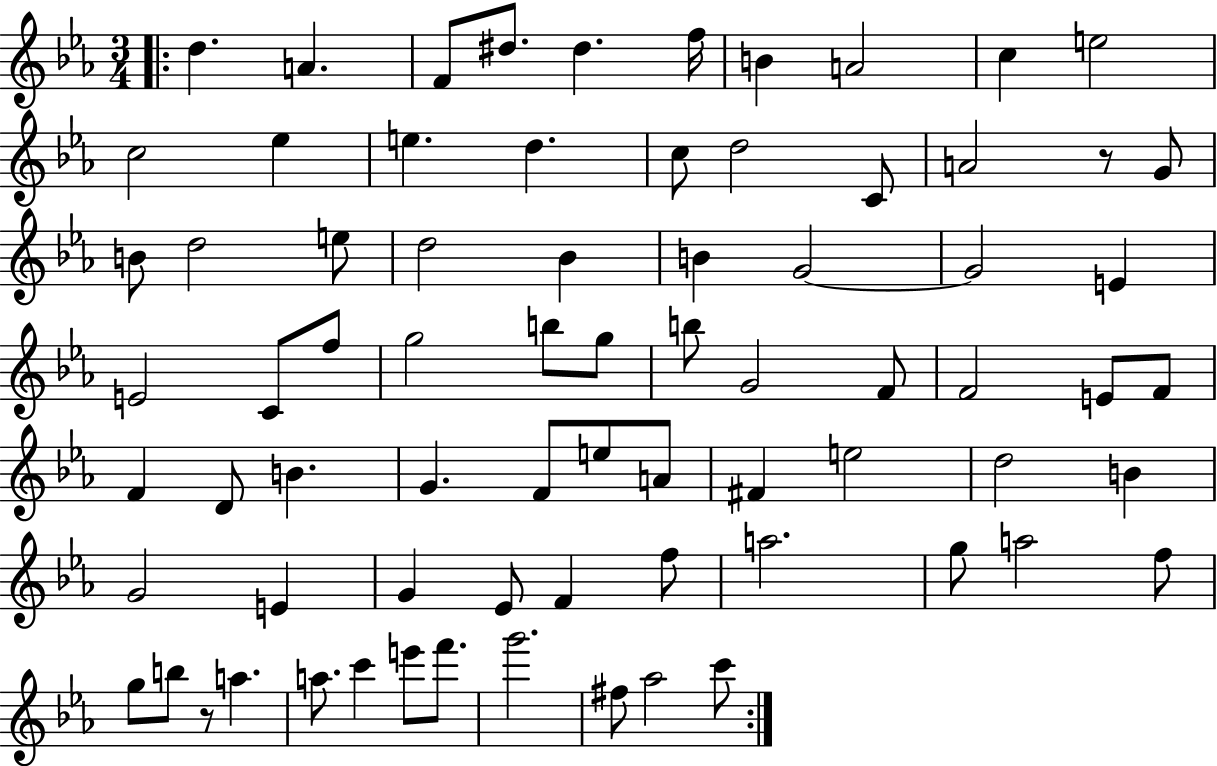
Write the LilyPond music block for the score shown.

{
  \clef treble
  \numericTimeSignature
  \time 3/4
  \key ees \major
  \repeat volta 2 { \bar ".|:" d''4. a'4. | f'8 dis''8. dis''4. f''16 | b'4 a'2 | c''4 e''2 | \break c''2 ees''4 | e''4. d''4. | c''8 d''2 c'8 | a'2 r8 g'8 | \break b'8 d''2 e''8 | d''2 bes'4 | b'4 g'2~ | g'2 e'4 | \break e'2 c'8 f''8 | g''2 b''8 g''8 | b''8 g'2 f'8 | f'2 e'8 f'8 | \break f'4 d'8 b'4. | g'4. f'8 e''8 a'8 | fis'4 e''2 | d''2 b'4 | \break g'2 e'4 | g'4 ees'8 f'4 f''8 | a''2. | g''8 a''2 f''8 | \break g''8 b''8 r8 a''4. | a''8. c'''4 e'''8 f'''8. | g'''2. | fis''8 aes''2 c'''8 | \break }
}